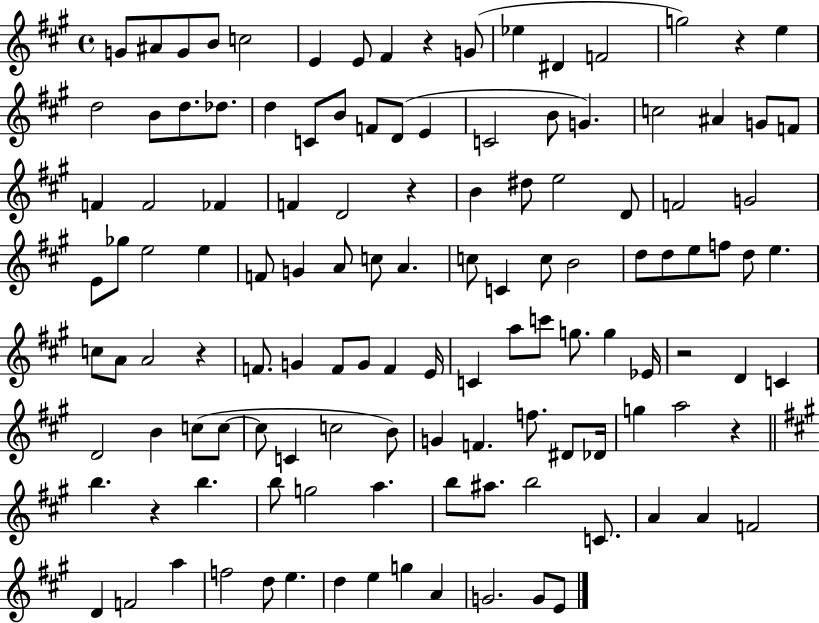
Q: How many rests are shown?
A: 7